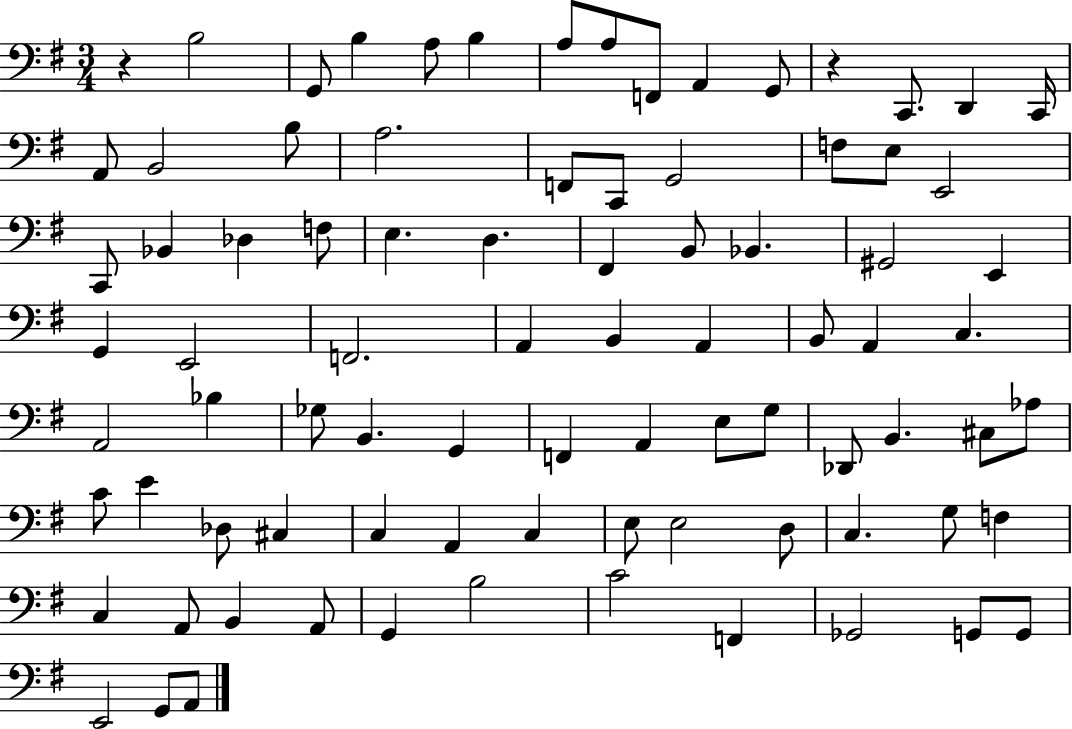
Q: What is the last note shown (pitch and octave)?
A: A2